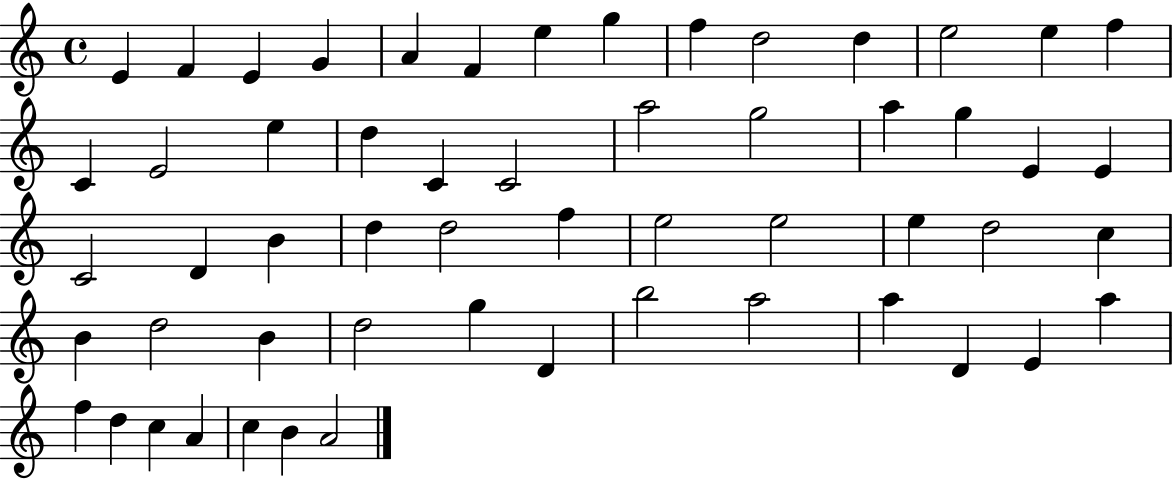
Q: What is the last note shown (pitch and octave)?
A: A4